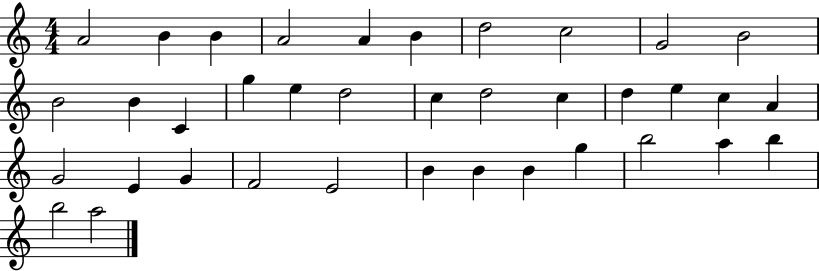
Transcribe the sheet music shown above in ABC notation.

X:1
T:
M:4/4
L:1/8
K:C
A4 B2 B2 | A4 A2 B2 | d4 c4 | G4 B4 |
B4 B2 C2 | g2 e2 d4 | c2 d4 c2 | d2 e2 c2 A2 |
G4 E2 G2 | F4 E4 | B2 B2 B2 g2 | b4 a2 b2 |
b4 a4 |]